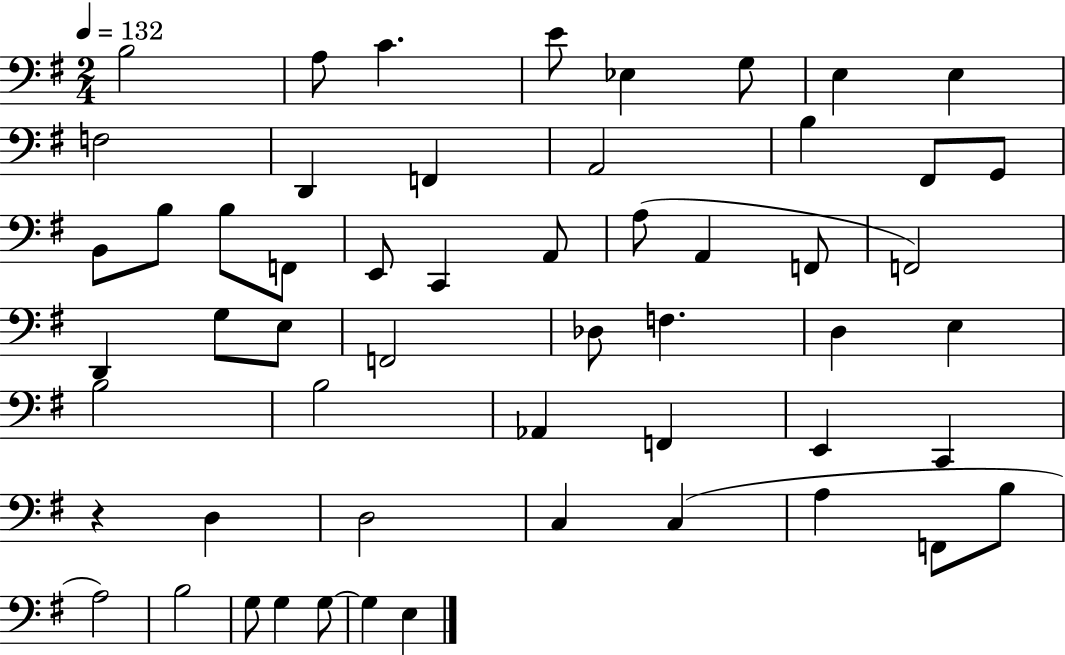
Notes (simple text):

B3/h A3/e C4/q. E4/e Eb3/q G3/e E3/q E3/q F3/h D2/q F2/q A2/h B3/q F#2/e G2/e B2/e B3/e B3/e F2/e E2/e C2/q A2/e A3/e A2/q F2/e F2/h D2/q G3/e E3/e F2/h Db3/e F3/q. D3/q E3/q B3/h B3/h Ab2/q F2/q E2/q C2/q R/q D3/q D3/h C3/q C3/q A3/q F2/e B3/e A3/h B3/h G3/e G3/q G3/e G3/q E3/q